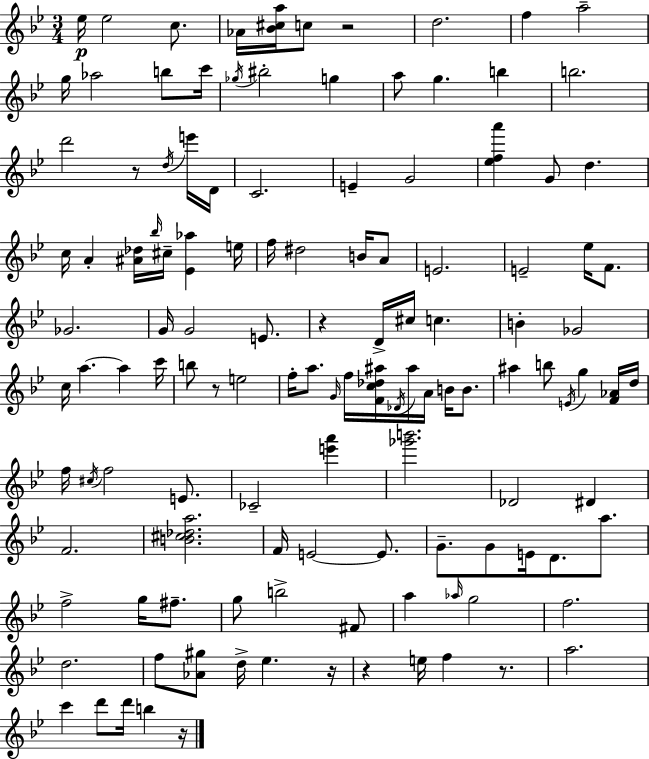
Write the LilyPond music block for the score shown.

{
  \clef treble
  \numericTimeSignature
  \time 3/4
  \key bes \major
  ees''16\p ees''2 c''8. | aes'16 <bes' cis'' a''>16 c''8 r2 | d''2. | f''4 a''2-- | \break g''16 aes''2 b''8 c'''16 | \acciaccatura { ges''16 } bis''2-. g''4 | a''8 g''4. b''4 | b''2. | \break d'''2 r8 \acciaccatura { d''16 } e'''16 d'16 | c'2. | e'4-- g'2 | <ees'' f'' a'''>4 g'8 d''4. | \break c''16 a'4-. <ais' des''>16 \grace { bes''16 } cis''16-- <ees' aes''>4 e''16 | f''16 dis''2 b'16 a'8 | e'2. | e'2-- ees''16 f'8. | \break ges'2. | g'16 g'2 e'8. | r4 d'16-> cis''16 c''4. | b'4-. ges'2 | \break c''16 a''4.~ a''4 c'''16 | b''8 r8 e''2 | f''16-. a''8. \grace { g'16 } f''16 <f' c'' des'' ais''>16 \acciaccatura { des'16 } ais''16 a'16 b'16 b'8. | ais''4 b''8 \acciaccatura { e'16 } g''4 <f' aes'>16 d''16 | \break f''16 \acciaccatura { cis''16 } f''2 e'8. | ces'2-- <e''' a'''>4 | <ges''' b'''>2. | des'2 dis'4 | \break f'2. | <b' cis'' des'' a''>2. | f'16 e'2~ e'8. | g'8.-- g'8 e'16 d'8. a''8. | \break f''2-> g''16 fis''8.-- | g''8 b''2-> fis'8 | a''4 \grace { aes''16 } g''2 | f''2. | \break d''2. | f''8 <aes' gis''>8 d''16-> ees''4. r16 | r4 e''16 f''4 r8. | a''2. | \break c'''4 d'''8 d'''16 b''4 r16 | \bar "|."
}